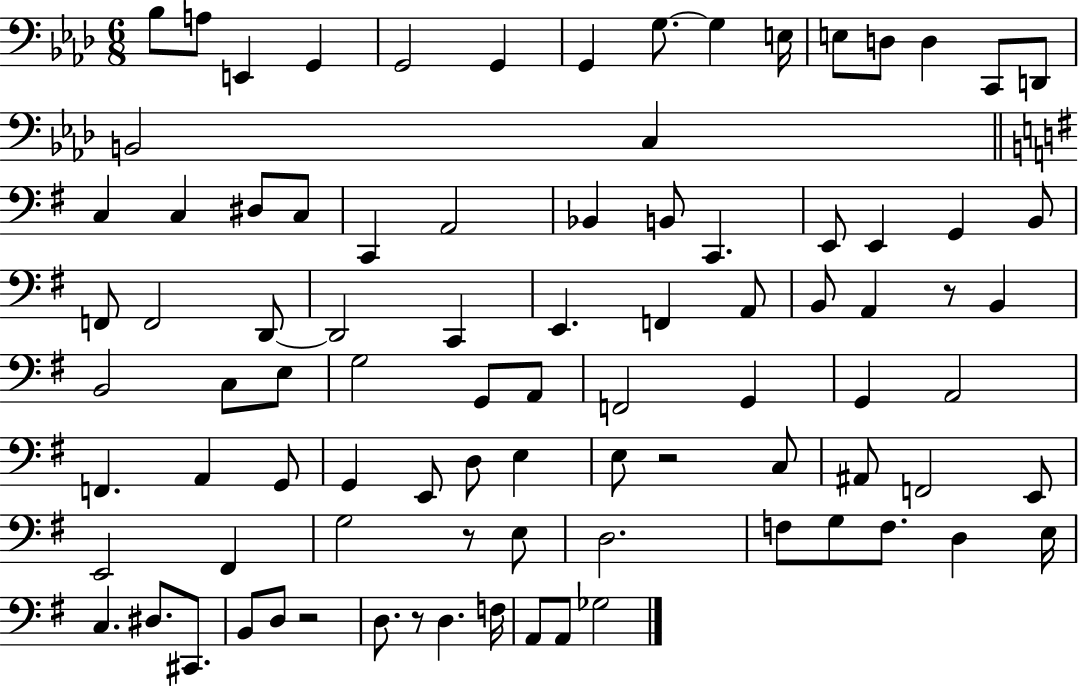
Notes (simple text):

Bb3/e A3/e E2/q G2/q G2/h G2/q G2/q G3/e. G3/q E3/s E3/e D3/e D3/q C2/e D2/e B2/h C3/q C3/q C3/q D#3/e C3/e C2/q A2/h Bb2/q B2/e C2/q. E2/e E2/q G2/q B2/e F2/e F2/h D2/e D2/h C2/q E2/q. F2/q A2/e B2/e A2/q R/e B2/q B2/h C3/e E3/e G3/h G2/e A2/e F2/h G2/q G2/q A2/h F2/q. A2/q G2/e G2/q E2/e D3/e E3/q E3/e R/h C3/e A#2/e F2/h E2/e E2/h F#2/q G3/h R/e E3/e D3/h. F3/e G3/e F3/e. D3/q E3/s C3/q. D#3/e. C#2/e. B2/e D3/e R/h D3/e. R/e D3/q. F3/s A2/e A2/e Gb3/h